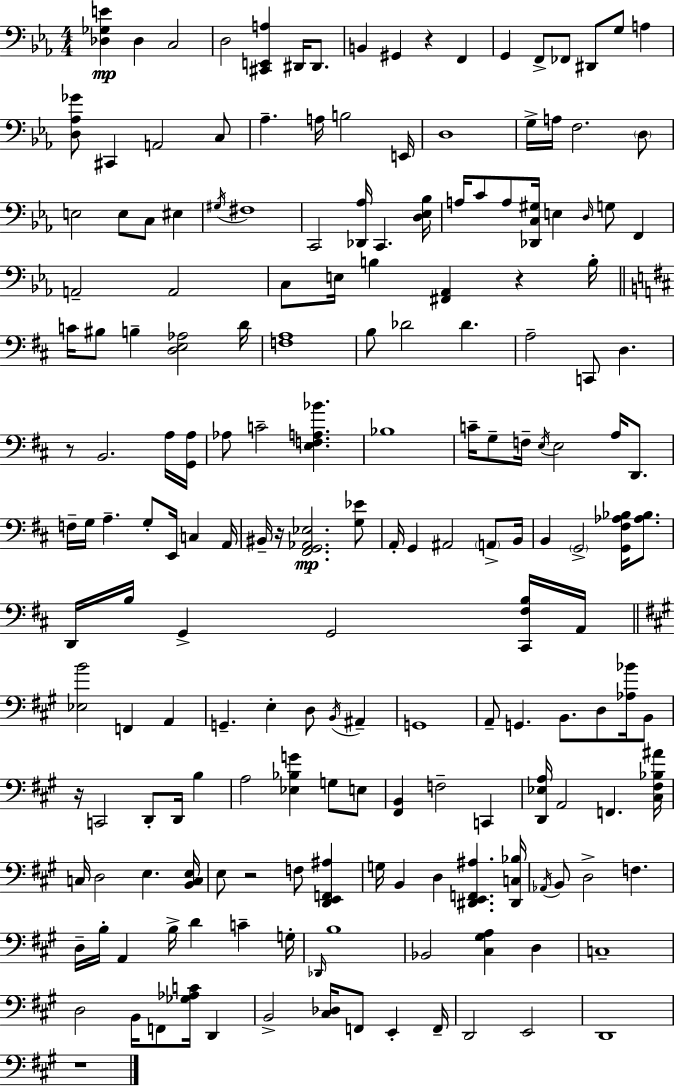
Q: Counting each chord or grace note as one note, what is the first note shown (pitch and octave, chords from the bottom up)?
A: [Db3,Gb3,E4]